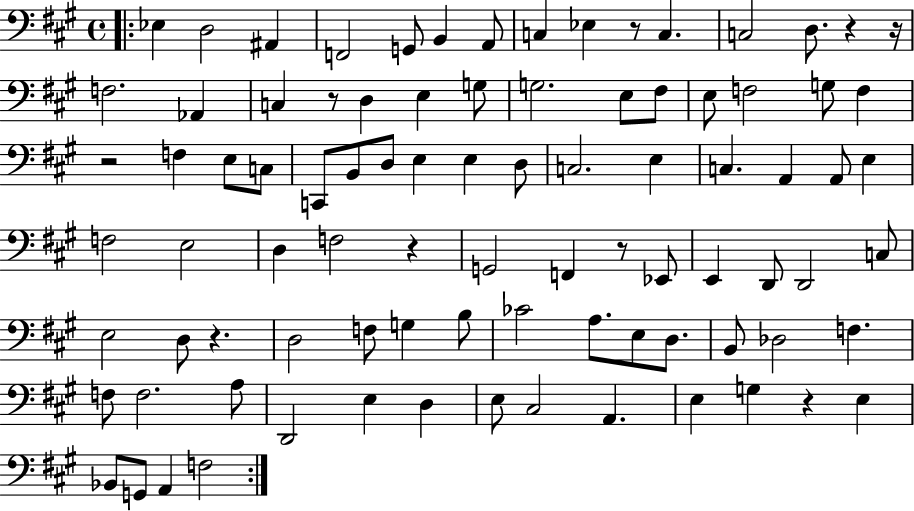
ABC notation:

X:1
T:
M:C
L:1/8
K:A clef=bass
|: _E,2 D,4 ^A,,2 | =F,,4 =G,, B,,2 A,, | =C,2 _E,2 z =C,3 | =C,4 D,3/2 z2 z/2 |
=F,6 _A,,2 | =C,2 z D,2 E,2 =G, | =G,6 E, F, | E, =F,4 =G, =F,2 |
z4 =F,2 E, =C, | =C,, B,, D, E,2 E,2 D, | =C,6 E,2 | =C,3 A,,2 A,, E,2 |
=F,4 E,4 | D,2 =F,4 z2 | =G,,4 =F,,2 z _E,, | E,,2 D,, D,,4 =C, |
E,4 D, z3 | D,4 =F, =G,2 B, | _C4 A,3/2 E, D,3/2 | B,, _D,4 =F,3 |
=F, =F,6 A, | D,,4 E,2 D,2 | E, C,4 A,,3 | E,2 =G,2 z2 E,2 |
_B,, =G,, A,,2 =F,4 :|